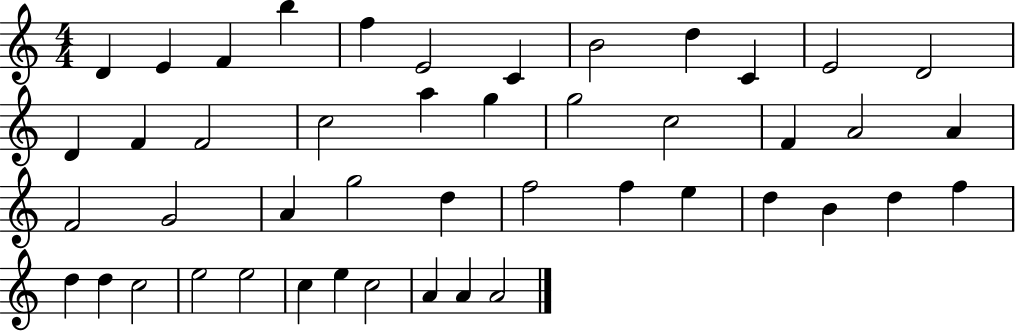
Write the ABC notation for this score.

X:1
T:
M:4/4
L:1/8
K:C
D2 E2 F2 b2 | f2 E4 C2 | B4 d2 C2 | E4 D4 |
D2 F2 F4 | c4 a2 g2 | g4 c4 | F2 A4 A2 |
F4 G4 | A2 g4 d2 | f4 f2 e2 | d2 B2 d2 f2 |
d2 d2 c4 | e4 e4 | c2 e2 c4 | A2 A2 A4 |]